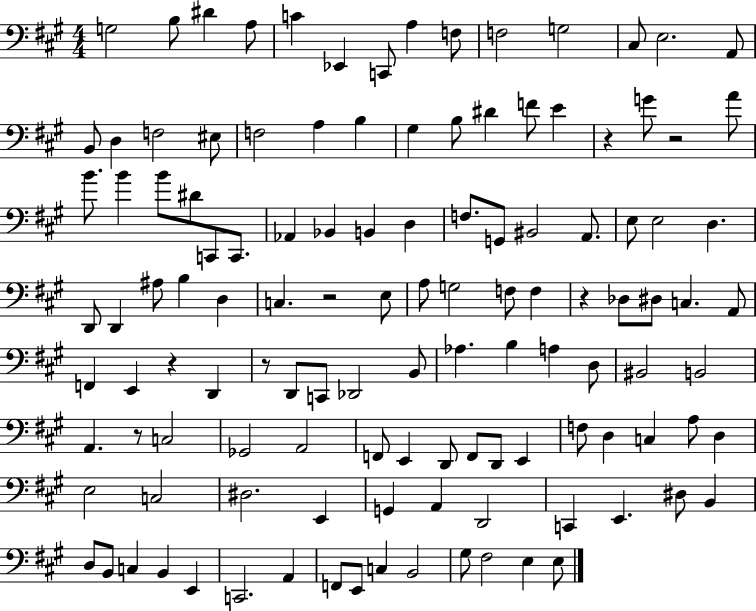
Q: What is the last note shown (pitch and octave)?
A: E3